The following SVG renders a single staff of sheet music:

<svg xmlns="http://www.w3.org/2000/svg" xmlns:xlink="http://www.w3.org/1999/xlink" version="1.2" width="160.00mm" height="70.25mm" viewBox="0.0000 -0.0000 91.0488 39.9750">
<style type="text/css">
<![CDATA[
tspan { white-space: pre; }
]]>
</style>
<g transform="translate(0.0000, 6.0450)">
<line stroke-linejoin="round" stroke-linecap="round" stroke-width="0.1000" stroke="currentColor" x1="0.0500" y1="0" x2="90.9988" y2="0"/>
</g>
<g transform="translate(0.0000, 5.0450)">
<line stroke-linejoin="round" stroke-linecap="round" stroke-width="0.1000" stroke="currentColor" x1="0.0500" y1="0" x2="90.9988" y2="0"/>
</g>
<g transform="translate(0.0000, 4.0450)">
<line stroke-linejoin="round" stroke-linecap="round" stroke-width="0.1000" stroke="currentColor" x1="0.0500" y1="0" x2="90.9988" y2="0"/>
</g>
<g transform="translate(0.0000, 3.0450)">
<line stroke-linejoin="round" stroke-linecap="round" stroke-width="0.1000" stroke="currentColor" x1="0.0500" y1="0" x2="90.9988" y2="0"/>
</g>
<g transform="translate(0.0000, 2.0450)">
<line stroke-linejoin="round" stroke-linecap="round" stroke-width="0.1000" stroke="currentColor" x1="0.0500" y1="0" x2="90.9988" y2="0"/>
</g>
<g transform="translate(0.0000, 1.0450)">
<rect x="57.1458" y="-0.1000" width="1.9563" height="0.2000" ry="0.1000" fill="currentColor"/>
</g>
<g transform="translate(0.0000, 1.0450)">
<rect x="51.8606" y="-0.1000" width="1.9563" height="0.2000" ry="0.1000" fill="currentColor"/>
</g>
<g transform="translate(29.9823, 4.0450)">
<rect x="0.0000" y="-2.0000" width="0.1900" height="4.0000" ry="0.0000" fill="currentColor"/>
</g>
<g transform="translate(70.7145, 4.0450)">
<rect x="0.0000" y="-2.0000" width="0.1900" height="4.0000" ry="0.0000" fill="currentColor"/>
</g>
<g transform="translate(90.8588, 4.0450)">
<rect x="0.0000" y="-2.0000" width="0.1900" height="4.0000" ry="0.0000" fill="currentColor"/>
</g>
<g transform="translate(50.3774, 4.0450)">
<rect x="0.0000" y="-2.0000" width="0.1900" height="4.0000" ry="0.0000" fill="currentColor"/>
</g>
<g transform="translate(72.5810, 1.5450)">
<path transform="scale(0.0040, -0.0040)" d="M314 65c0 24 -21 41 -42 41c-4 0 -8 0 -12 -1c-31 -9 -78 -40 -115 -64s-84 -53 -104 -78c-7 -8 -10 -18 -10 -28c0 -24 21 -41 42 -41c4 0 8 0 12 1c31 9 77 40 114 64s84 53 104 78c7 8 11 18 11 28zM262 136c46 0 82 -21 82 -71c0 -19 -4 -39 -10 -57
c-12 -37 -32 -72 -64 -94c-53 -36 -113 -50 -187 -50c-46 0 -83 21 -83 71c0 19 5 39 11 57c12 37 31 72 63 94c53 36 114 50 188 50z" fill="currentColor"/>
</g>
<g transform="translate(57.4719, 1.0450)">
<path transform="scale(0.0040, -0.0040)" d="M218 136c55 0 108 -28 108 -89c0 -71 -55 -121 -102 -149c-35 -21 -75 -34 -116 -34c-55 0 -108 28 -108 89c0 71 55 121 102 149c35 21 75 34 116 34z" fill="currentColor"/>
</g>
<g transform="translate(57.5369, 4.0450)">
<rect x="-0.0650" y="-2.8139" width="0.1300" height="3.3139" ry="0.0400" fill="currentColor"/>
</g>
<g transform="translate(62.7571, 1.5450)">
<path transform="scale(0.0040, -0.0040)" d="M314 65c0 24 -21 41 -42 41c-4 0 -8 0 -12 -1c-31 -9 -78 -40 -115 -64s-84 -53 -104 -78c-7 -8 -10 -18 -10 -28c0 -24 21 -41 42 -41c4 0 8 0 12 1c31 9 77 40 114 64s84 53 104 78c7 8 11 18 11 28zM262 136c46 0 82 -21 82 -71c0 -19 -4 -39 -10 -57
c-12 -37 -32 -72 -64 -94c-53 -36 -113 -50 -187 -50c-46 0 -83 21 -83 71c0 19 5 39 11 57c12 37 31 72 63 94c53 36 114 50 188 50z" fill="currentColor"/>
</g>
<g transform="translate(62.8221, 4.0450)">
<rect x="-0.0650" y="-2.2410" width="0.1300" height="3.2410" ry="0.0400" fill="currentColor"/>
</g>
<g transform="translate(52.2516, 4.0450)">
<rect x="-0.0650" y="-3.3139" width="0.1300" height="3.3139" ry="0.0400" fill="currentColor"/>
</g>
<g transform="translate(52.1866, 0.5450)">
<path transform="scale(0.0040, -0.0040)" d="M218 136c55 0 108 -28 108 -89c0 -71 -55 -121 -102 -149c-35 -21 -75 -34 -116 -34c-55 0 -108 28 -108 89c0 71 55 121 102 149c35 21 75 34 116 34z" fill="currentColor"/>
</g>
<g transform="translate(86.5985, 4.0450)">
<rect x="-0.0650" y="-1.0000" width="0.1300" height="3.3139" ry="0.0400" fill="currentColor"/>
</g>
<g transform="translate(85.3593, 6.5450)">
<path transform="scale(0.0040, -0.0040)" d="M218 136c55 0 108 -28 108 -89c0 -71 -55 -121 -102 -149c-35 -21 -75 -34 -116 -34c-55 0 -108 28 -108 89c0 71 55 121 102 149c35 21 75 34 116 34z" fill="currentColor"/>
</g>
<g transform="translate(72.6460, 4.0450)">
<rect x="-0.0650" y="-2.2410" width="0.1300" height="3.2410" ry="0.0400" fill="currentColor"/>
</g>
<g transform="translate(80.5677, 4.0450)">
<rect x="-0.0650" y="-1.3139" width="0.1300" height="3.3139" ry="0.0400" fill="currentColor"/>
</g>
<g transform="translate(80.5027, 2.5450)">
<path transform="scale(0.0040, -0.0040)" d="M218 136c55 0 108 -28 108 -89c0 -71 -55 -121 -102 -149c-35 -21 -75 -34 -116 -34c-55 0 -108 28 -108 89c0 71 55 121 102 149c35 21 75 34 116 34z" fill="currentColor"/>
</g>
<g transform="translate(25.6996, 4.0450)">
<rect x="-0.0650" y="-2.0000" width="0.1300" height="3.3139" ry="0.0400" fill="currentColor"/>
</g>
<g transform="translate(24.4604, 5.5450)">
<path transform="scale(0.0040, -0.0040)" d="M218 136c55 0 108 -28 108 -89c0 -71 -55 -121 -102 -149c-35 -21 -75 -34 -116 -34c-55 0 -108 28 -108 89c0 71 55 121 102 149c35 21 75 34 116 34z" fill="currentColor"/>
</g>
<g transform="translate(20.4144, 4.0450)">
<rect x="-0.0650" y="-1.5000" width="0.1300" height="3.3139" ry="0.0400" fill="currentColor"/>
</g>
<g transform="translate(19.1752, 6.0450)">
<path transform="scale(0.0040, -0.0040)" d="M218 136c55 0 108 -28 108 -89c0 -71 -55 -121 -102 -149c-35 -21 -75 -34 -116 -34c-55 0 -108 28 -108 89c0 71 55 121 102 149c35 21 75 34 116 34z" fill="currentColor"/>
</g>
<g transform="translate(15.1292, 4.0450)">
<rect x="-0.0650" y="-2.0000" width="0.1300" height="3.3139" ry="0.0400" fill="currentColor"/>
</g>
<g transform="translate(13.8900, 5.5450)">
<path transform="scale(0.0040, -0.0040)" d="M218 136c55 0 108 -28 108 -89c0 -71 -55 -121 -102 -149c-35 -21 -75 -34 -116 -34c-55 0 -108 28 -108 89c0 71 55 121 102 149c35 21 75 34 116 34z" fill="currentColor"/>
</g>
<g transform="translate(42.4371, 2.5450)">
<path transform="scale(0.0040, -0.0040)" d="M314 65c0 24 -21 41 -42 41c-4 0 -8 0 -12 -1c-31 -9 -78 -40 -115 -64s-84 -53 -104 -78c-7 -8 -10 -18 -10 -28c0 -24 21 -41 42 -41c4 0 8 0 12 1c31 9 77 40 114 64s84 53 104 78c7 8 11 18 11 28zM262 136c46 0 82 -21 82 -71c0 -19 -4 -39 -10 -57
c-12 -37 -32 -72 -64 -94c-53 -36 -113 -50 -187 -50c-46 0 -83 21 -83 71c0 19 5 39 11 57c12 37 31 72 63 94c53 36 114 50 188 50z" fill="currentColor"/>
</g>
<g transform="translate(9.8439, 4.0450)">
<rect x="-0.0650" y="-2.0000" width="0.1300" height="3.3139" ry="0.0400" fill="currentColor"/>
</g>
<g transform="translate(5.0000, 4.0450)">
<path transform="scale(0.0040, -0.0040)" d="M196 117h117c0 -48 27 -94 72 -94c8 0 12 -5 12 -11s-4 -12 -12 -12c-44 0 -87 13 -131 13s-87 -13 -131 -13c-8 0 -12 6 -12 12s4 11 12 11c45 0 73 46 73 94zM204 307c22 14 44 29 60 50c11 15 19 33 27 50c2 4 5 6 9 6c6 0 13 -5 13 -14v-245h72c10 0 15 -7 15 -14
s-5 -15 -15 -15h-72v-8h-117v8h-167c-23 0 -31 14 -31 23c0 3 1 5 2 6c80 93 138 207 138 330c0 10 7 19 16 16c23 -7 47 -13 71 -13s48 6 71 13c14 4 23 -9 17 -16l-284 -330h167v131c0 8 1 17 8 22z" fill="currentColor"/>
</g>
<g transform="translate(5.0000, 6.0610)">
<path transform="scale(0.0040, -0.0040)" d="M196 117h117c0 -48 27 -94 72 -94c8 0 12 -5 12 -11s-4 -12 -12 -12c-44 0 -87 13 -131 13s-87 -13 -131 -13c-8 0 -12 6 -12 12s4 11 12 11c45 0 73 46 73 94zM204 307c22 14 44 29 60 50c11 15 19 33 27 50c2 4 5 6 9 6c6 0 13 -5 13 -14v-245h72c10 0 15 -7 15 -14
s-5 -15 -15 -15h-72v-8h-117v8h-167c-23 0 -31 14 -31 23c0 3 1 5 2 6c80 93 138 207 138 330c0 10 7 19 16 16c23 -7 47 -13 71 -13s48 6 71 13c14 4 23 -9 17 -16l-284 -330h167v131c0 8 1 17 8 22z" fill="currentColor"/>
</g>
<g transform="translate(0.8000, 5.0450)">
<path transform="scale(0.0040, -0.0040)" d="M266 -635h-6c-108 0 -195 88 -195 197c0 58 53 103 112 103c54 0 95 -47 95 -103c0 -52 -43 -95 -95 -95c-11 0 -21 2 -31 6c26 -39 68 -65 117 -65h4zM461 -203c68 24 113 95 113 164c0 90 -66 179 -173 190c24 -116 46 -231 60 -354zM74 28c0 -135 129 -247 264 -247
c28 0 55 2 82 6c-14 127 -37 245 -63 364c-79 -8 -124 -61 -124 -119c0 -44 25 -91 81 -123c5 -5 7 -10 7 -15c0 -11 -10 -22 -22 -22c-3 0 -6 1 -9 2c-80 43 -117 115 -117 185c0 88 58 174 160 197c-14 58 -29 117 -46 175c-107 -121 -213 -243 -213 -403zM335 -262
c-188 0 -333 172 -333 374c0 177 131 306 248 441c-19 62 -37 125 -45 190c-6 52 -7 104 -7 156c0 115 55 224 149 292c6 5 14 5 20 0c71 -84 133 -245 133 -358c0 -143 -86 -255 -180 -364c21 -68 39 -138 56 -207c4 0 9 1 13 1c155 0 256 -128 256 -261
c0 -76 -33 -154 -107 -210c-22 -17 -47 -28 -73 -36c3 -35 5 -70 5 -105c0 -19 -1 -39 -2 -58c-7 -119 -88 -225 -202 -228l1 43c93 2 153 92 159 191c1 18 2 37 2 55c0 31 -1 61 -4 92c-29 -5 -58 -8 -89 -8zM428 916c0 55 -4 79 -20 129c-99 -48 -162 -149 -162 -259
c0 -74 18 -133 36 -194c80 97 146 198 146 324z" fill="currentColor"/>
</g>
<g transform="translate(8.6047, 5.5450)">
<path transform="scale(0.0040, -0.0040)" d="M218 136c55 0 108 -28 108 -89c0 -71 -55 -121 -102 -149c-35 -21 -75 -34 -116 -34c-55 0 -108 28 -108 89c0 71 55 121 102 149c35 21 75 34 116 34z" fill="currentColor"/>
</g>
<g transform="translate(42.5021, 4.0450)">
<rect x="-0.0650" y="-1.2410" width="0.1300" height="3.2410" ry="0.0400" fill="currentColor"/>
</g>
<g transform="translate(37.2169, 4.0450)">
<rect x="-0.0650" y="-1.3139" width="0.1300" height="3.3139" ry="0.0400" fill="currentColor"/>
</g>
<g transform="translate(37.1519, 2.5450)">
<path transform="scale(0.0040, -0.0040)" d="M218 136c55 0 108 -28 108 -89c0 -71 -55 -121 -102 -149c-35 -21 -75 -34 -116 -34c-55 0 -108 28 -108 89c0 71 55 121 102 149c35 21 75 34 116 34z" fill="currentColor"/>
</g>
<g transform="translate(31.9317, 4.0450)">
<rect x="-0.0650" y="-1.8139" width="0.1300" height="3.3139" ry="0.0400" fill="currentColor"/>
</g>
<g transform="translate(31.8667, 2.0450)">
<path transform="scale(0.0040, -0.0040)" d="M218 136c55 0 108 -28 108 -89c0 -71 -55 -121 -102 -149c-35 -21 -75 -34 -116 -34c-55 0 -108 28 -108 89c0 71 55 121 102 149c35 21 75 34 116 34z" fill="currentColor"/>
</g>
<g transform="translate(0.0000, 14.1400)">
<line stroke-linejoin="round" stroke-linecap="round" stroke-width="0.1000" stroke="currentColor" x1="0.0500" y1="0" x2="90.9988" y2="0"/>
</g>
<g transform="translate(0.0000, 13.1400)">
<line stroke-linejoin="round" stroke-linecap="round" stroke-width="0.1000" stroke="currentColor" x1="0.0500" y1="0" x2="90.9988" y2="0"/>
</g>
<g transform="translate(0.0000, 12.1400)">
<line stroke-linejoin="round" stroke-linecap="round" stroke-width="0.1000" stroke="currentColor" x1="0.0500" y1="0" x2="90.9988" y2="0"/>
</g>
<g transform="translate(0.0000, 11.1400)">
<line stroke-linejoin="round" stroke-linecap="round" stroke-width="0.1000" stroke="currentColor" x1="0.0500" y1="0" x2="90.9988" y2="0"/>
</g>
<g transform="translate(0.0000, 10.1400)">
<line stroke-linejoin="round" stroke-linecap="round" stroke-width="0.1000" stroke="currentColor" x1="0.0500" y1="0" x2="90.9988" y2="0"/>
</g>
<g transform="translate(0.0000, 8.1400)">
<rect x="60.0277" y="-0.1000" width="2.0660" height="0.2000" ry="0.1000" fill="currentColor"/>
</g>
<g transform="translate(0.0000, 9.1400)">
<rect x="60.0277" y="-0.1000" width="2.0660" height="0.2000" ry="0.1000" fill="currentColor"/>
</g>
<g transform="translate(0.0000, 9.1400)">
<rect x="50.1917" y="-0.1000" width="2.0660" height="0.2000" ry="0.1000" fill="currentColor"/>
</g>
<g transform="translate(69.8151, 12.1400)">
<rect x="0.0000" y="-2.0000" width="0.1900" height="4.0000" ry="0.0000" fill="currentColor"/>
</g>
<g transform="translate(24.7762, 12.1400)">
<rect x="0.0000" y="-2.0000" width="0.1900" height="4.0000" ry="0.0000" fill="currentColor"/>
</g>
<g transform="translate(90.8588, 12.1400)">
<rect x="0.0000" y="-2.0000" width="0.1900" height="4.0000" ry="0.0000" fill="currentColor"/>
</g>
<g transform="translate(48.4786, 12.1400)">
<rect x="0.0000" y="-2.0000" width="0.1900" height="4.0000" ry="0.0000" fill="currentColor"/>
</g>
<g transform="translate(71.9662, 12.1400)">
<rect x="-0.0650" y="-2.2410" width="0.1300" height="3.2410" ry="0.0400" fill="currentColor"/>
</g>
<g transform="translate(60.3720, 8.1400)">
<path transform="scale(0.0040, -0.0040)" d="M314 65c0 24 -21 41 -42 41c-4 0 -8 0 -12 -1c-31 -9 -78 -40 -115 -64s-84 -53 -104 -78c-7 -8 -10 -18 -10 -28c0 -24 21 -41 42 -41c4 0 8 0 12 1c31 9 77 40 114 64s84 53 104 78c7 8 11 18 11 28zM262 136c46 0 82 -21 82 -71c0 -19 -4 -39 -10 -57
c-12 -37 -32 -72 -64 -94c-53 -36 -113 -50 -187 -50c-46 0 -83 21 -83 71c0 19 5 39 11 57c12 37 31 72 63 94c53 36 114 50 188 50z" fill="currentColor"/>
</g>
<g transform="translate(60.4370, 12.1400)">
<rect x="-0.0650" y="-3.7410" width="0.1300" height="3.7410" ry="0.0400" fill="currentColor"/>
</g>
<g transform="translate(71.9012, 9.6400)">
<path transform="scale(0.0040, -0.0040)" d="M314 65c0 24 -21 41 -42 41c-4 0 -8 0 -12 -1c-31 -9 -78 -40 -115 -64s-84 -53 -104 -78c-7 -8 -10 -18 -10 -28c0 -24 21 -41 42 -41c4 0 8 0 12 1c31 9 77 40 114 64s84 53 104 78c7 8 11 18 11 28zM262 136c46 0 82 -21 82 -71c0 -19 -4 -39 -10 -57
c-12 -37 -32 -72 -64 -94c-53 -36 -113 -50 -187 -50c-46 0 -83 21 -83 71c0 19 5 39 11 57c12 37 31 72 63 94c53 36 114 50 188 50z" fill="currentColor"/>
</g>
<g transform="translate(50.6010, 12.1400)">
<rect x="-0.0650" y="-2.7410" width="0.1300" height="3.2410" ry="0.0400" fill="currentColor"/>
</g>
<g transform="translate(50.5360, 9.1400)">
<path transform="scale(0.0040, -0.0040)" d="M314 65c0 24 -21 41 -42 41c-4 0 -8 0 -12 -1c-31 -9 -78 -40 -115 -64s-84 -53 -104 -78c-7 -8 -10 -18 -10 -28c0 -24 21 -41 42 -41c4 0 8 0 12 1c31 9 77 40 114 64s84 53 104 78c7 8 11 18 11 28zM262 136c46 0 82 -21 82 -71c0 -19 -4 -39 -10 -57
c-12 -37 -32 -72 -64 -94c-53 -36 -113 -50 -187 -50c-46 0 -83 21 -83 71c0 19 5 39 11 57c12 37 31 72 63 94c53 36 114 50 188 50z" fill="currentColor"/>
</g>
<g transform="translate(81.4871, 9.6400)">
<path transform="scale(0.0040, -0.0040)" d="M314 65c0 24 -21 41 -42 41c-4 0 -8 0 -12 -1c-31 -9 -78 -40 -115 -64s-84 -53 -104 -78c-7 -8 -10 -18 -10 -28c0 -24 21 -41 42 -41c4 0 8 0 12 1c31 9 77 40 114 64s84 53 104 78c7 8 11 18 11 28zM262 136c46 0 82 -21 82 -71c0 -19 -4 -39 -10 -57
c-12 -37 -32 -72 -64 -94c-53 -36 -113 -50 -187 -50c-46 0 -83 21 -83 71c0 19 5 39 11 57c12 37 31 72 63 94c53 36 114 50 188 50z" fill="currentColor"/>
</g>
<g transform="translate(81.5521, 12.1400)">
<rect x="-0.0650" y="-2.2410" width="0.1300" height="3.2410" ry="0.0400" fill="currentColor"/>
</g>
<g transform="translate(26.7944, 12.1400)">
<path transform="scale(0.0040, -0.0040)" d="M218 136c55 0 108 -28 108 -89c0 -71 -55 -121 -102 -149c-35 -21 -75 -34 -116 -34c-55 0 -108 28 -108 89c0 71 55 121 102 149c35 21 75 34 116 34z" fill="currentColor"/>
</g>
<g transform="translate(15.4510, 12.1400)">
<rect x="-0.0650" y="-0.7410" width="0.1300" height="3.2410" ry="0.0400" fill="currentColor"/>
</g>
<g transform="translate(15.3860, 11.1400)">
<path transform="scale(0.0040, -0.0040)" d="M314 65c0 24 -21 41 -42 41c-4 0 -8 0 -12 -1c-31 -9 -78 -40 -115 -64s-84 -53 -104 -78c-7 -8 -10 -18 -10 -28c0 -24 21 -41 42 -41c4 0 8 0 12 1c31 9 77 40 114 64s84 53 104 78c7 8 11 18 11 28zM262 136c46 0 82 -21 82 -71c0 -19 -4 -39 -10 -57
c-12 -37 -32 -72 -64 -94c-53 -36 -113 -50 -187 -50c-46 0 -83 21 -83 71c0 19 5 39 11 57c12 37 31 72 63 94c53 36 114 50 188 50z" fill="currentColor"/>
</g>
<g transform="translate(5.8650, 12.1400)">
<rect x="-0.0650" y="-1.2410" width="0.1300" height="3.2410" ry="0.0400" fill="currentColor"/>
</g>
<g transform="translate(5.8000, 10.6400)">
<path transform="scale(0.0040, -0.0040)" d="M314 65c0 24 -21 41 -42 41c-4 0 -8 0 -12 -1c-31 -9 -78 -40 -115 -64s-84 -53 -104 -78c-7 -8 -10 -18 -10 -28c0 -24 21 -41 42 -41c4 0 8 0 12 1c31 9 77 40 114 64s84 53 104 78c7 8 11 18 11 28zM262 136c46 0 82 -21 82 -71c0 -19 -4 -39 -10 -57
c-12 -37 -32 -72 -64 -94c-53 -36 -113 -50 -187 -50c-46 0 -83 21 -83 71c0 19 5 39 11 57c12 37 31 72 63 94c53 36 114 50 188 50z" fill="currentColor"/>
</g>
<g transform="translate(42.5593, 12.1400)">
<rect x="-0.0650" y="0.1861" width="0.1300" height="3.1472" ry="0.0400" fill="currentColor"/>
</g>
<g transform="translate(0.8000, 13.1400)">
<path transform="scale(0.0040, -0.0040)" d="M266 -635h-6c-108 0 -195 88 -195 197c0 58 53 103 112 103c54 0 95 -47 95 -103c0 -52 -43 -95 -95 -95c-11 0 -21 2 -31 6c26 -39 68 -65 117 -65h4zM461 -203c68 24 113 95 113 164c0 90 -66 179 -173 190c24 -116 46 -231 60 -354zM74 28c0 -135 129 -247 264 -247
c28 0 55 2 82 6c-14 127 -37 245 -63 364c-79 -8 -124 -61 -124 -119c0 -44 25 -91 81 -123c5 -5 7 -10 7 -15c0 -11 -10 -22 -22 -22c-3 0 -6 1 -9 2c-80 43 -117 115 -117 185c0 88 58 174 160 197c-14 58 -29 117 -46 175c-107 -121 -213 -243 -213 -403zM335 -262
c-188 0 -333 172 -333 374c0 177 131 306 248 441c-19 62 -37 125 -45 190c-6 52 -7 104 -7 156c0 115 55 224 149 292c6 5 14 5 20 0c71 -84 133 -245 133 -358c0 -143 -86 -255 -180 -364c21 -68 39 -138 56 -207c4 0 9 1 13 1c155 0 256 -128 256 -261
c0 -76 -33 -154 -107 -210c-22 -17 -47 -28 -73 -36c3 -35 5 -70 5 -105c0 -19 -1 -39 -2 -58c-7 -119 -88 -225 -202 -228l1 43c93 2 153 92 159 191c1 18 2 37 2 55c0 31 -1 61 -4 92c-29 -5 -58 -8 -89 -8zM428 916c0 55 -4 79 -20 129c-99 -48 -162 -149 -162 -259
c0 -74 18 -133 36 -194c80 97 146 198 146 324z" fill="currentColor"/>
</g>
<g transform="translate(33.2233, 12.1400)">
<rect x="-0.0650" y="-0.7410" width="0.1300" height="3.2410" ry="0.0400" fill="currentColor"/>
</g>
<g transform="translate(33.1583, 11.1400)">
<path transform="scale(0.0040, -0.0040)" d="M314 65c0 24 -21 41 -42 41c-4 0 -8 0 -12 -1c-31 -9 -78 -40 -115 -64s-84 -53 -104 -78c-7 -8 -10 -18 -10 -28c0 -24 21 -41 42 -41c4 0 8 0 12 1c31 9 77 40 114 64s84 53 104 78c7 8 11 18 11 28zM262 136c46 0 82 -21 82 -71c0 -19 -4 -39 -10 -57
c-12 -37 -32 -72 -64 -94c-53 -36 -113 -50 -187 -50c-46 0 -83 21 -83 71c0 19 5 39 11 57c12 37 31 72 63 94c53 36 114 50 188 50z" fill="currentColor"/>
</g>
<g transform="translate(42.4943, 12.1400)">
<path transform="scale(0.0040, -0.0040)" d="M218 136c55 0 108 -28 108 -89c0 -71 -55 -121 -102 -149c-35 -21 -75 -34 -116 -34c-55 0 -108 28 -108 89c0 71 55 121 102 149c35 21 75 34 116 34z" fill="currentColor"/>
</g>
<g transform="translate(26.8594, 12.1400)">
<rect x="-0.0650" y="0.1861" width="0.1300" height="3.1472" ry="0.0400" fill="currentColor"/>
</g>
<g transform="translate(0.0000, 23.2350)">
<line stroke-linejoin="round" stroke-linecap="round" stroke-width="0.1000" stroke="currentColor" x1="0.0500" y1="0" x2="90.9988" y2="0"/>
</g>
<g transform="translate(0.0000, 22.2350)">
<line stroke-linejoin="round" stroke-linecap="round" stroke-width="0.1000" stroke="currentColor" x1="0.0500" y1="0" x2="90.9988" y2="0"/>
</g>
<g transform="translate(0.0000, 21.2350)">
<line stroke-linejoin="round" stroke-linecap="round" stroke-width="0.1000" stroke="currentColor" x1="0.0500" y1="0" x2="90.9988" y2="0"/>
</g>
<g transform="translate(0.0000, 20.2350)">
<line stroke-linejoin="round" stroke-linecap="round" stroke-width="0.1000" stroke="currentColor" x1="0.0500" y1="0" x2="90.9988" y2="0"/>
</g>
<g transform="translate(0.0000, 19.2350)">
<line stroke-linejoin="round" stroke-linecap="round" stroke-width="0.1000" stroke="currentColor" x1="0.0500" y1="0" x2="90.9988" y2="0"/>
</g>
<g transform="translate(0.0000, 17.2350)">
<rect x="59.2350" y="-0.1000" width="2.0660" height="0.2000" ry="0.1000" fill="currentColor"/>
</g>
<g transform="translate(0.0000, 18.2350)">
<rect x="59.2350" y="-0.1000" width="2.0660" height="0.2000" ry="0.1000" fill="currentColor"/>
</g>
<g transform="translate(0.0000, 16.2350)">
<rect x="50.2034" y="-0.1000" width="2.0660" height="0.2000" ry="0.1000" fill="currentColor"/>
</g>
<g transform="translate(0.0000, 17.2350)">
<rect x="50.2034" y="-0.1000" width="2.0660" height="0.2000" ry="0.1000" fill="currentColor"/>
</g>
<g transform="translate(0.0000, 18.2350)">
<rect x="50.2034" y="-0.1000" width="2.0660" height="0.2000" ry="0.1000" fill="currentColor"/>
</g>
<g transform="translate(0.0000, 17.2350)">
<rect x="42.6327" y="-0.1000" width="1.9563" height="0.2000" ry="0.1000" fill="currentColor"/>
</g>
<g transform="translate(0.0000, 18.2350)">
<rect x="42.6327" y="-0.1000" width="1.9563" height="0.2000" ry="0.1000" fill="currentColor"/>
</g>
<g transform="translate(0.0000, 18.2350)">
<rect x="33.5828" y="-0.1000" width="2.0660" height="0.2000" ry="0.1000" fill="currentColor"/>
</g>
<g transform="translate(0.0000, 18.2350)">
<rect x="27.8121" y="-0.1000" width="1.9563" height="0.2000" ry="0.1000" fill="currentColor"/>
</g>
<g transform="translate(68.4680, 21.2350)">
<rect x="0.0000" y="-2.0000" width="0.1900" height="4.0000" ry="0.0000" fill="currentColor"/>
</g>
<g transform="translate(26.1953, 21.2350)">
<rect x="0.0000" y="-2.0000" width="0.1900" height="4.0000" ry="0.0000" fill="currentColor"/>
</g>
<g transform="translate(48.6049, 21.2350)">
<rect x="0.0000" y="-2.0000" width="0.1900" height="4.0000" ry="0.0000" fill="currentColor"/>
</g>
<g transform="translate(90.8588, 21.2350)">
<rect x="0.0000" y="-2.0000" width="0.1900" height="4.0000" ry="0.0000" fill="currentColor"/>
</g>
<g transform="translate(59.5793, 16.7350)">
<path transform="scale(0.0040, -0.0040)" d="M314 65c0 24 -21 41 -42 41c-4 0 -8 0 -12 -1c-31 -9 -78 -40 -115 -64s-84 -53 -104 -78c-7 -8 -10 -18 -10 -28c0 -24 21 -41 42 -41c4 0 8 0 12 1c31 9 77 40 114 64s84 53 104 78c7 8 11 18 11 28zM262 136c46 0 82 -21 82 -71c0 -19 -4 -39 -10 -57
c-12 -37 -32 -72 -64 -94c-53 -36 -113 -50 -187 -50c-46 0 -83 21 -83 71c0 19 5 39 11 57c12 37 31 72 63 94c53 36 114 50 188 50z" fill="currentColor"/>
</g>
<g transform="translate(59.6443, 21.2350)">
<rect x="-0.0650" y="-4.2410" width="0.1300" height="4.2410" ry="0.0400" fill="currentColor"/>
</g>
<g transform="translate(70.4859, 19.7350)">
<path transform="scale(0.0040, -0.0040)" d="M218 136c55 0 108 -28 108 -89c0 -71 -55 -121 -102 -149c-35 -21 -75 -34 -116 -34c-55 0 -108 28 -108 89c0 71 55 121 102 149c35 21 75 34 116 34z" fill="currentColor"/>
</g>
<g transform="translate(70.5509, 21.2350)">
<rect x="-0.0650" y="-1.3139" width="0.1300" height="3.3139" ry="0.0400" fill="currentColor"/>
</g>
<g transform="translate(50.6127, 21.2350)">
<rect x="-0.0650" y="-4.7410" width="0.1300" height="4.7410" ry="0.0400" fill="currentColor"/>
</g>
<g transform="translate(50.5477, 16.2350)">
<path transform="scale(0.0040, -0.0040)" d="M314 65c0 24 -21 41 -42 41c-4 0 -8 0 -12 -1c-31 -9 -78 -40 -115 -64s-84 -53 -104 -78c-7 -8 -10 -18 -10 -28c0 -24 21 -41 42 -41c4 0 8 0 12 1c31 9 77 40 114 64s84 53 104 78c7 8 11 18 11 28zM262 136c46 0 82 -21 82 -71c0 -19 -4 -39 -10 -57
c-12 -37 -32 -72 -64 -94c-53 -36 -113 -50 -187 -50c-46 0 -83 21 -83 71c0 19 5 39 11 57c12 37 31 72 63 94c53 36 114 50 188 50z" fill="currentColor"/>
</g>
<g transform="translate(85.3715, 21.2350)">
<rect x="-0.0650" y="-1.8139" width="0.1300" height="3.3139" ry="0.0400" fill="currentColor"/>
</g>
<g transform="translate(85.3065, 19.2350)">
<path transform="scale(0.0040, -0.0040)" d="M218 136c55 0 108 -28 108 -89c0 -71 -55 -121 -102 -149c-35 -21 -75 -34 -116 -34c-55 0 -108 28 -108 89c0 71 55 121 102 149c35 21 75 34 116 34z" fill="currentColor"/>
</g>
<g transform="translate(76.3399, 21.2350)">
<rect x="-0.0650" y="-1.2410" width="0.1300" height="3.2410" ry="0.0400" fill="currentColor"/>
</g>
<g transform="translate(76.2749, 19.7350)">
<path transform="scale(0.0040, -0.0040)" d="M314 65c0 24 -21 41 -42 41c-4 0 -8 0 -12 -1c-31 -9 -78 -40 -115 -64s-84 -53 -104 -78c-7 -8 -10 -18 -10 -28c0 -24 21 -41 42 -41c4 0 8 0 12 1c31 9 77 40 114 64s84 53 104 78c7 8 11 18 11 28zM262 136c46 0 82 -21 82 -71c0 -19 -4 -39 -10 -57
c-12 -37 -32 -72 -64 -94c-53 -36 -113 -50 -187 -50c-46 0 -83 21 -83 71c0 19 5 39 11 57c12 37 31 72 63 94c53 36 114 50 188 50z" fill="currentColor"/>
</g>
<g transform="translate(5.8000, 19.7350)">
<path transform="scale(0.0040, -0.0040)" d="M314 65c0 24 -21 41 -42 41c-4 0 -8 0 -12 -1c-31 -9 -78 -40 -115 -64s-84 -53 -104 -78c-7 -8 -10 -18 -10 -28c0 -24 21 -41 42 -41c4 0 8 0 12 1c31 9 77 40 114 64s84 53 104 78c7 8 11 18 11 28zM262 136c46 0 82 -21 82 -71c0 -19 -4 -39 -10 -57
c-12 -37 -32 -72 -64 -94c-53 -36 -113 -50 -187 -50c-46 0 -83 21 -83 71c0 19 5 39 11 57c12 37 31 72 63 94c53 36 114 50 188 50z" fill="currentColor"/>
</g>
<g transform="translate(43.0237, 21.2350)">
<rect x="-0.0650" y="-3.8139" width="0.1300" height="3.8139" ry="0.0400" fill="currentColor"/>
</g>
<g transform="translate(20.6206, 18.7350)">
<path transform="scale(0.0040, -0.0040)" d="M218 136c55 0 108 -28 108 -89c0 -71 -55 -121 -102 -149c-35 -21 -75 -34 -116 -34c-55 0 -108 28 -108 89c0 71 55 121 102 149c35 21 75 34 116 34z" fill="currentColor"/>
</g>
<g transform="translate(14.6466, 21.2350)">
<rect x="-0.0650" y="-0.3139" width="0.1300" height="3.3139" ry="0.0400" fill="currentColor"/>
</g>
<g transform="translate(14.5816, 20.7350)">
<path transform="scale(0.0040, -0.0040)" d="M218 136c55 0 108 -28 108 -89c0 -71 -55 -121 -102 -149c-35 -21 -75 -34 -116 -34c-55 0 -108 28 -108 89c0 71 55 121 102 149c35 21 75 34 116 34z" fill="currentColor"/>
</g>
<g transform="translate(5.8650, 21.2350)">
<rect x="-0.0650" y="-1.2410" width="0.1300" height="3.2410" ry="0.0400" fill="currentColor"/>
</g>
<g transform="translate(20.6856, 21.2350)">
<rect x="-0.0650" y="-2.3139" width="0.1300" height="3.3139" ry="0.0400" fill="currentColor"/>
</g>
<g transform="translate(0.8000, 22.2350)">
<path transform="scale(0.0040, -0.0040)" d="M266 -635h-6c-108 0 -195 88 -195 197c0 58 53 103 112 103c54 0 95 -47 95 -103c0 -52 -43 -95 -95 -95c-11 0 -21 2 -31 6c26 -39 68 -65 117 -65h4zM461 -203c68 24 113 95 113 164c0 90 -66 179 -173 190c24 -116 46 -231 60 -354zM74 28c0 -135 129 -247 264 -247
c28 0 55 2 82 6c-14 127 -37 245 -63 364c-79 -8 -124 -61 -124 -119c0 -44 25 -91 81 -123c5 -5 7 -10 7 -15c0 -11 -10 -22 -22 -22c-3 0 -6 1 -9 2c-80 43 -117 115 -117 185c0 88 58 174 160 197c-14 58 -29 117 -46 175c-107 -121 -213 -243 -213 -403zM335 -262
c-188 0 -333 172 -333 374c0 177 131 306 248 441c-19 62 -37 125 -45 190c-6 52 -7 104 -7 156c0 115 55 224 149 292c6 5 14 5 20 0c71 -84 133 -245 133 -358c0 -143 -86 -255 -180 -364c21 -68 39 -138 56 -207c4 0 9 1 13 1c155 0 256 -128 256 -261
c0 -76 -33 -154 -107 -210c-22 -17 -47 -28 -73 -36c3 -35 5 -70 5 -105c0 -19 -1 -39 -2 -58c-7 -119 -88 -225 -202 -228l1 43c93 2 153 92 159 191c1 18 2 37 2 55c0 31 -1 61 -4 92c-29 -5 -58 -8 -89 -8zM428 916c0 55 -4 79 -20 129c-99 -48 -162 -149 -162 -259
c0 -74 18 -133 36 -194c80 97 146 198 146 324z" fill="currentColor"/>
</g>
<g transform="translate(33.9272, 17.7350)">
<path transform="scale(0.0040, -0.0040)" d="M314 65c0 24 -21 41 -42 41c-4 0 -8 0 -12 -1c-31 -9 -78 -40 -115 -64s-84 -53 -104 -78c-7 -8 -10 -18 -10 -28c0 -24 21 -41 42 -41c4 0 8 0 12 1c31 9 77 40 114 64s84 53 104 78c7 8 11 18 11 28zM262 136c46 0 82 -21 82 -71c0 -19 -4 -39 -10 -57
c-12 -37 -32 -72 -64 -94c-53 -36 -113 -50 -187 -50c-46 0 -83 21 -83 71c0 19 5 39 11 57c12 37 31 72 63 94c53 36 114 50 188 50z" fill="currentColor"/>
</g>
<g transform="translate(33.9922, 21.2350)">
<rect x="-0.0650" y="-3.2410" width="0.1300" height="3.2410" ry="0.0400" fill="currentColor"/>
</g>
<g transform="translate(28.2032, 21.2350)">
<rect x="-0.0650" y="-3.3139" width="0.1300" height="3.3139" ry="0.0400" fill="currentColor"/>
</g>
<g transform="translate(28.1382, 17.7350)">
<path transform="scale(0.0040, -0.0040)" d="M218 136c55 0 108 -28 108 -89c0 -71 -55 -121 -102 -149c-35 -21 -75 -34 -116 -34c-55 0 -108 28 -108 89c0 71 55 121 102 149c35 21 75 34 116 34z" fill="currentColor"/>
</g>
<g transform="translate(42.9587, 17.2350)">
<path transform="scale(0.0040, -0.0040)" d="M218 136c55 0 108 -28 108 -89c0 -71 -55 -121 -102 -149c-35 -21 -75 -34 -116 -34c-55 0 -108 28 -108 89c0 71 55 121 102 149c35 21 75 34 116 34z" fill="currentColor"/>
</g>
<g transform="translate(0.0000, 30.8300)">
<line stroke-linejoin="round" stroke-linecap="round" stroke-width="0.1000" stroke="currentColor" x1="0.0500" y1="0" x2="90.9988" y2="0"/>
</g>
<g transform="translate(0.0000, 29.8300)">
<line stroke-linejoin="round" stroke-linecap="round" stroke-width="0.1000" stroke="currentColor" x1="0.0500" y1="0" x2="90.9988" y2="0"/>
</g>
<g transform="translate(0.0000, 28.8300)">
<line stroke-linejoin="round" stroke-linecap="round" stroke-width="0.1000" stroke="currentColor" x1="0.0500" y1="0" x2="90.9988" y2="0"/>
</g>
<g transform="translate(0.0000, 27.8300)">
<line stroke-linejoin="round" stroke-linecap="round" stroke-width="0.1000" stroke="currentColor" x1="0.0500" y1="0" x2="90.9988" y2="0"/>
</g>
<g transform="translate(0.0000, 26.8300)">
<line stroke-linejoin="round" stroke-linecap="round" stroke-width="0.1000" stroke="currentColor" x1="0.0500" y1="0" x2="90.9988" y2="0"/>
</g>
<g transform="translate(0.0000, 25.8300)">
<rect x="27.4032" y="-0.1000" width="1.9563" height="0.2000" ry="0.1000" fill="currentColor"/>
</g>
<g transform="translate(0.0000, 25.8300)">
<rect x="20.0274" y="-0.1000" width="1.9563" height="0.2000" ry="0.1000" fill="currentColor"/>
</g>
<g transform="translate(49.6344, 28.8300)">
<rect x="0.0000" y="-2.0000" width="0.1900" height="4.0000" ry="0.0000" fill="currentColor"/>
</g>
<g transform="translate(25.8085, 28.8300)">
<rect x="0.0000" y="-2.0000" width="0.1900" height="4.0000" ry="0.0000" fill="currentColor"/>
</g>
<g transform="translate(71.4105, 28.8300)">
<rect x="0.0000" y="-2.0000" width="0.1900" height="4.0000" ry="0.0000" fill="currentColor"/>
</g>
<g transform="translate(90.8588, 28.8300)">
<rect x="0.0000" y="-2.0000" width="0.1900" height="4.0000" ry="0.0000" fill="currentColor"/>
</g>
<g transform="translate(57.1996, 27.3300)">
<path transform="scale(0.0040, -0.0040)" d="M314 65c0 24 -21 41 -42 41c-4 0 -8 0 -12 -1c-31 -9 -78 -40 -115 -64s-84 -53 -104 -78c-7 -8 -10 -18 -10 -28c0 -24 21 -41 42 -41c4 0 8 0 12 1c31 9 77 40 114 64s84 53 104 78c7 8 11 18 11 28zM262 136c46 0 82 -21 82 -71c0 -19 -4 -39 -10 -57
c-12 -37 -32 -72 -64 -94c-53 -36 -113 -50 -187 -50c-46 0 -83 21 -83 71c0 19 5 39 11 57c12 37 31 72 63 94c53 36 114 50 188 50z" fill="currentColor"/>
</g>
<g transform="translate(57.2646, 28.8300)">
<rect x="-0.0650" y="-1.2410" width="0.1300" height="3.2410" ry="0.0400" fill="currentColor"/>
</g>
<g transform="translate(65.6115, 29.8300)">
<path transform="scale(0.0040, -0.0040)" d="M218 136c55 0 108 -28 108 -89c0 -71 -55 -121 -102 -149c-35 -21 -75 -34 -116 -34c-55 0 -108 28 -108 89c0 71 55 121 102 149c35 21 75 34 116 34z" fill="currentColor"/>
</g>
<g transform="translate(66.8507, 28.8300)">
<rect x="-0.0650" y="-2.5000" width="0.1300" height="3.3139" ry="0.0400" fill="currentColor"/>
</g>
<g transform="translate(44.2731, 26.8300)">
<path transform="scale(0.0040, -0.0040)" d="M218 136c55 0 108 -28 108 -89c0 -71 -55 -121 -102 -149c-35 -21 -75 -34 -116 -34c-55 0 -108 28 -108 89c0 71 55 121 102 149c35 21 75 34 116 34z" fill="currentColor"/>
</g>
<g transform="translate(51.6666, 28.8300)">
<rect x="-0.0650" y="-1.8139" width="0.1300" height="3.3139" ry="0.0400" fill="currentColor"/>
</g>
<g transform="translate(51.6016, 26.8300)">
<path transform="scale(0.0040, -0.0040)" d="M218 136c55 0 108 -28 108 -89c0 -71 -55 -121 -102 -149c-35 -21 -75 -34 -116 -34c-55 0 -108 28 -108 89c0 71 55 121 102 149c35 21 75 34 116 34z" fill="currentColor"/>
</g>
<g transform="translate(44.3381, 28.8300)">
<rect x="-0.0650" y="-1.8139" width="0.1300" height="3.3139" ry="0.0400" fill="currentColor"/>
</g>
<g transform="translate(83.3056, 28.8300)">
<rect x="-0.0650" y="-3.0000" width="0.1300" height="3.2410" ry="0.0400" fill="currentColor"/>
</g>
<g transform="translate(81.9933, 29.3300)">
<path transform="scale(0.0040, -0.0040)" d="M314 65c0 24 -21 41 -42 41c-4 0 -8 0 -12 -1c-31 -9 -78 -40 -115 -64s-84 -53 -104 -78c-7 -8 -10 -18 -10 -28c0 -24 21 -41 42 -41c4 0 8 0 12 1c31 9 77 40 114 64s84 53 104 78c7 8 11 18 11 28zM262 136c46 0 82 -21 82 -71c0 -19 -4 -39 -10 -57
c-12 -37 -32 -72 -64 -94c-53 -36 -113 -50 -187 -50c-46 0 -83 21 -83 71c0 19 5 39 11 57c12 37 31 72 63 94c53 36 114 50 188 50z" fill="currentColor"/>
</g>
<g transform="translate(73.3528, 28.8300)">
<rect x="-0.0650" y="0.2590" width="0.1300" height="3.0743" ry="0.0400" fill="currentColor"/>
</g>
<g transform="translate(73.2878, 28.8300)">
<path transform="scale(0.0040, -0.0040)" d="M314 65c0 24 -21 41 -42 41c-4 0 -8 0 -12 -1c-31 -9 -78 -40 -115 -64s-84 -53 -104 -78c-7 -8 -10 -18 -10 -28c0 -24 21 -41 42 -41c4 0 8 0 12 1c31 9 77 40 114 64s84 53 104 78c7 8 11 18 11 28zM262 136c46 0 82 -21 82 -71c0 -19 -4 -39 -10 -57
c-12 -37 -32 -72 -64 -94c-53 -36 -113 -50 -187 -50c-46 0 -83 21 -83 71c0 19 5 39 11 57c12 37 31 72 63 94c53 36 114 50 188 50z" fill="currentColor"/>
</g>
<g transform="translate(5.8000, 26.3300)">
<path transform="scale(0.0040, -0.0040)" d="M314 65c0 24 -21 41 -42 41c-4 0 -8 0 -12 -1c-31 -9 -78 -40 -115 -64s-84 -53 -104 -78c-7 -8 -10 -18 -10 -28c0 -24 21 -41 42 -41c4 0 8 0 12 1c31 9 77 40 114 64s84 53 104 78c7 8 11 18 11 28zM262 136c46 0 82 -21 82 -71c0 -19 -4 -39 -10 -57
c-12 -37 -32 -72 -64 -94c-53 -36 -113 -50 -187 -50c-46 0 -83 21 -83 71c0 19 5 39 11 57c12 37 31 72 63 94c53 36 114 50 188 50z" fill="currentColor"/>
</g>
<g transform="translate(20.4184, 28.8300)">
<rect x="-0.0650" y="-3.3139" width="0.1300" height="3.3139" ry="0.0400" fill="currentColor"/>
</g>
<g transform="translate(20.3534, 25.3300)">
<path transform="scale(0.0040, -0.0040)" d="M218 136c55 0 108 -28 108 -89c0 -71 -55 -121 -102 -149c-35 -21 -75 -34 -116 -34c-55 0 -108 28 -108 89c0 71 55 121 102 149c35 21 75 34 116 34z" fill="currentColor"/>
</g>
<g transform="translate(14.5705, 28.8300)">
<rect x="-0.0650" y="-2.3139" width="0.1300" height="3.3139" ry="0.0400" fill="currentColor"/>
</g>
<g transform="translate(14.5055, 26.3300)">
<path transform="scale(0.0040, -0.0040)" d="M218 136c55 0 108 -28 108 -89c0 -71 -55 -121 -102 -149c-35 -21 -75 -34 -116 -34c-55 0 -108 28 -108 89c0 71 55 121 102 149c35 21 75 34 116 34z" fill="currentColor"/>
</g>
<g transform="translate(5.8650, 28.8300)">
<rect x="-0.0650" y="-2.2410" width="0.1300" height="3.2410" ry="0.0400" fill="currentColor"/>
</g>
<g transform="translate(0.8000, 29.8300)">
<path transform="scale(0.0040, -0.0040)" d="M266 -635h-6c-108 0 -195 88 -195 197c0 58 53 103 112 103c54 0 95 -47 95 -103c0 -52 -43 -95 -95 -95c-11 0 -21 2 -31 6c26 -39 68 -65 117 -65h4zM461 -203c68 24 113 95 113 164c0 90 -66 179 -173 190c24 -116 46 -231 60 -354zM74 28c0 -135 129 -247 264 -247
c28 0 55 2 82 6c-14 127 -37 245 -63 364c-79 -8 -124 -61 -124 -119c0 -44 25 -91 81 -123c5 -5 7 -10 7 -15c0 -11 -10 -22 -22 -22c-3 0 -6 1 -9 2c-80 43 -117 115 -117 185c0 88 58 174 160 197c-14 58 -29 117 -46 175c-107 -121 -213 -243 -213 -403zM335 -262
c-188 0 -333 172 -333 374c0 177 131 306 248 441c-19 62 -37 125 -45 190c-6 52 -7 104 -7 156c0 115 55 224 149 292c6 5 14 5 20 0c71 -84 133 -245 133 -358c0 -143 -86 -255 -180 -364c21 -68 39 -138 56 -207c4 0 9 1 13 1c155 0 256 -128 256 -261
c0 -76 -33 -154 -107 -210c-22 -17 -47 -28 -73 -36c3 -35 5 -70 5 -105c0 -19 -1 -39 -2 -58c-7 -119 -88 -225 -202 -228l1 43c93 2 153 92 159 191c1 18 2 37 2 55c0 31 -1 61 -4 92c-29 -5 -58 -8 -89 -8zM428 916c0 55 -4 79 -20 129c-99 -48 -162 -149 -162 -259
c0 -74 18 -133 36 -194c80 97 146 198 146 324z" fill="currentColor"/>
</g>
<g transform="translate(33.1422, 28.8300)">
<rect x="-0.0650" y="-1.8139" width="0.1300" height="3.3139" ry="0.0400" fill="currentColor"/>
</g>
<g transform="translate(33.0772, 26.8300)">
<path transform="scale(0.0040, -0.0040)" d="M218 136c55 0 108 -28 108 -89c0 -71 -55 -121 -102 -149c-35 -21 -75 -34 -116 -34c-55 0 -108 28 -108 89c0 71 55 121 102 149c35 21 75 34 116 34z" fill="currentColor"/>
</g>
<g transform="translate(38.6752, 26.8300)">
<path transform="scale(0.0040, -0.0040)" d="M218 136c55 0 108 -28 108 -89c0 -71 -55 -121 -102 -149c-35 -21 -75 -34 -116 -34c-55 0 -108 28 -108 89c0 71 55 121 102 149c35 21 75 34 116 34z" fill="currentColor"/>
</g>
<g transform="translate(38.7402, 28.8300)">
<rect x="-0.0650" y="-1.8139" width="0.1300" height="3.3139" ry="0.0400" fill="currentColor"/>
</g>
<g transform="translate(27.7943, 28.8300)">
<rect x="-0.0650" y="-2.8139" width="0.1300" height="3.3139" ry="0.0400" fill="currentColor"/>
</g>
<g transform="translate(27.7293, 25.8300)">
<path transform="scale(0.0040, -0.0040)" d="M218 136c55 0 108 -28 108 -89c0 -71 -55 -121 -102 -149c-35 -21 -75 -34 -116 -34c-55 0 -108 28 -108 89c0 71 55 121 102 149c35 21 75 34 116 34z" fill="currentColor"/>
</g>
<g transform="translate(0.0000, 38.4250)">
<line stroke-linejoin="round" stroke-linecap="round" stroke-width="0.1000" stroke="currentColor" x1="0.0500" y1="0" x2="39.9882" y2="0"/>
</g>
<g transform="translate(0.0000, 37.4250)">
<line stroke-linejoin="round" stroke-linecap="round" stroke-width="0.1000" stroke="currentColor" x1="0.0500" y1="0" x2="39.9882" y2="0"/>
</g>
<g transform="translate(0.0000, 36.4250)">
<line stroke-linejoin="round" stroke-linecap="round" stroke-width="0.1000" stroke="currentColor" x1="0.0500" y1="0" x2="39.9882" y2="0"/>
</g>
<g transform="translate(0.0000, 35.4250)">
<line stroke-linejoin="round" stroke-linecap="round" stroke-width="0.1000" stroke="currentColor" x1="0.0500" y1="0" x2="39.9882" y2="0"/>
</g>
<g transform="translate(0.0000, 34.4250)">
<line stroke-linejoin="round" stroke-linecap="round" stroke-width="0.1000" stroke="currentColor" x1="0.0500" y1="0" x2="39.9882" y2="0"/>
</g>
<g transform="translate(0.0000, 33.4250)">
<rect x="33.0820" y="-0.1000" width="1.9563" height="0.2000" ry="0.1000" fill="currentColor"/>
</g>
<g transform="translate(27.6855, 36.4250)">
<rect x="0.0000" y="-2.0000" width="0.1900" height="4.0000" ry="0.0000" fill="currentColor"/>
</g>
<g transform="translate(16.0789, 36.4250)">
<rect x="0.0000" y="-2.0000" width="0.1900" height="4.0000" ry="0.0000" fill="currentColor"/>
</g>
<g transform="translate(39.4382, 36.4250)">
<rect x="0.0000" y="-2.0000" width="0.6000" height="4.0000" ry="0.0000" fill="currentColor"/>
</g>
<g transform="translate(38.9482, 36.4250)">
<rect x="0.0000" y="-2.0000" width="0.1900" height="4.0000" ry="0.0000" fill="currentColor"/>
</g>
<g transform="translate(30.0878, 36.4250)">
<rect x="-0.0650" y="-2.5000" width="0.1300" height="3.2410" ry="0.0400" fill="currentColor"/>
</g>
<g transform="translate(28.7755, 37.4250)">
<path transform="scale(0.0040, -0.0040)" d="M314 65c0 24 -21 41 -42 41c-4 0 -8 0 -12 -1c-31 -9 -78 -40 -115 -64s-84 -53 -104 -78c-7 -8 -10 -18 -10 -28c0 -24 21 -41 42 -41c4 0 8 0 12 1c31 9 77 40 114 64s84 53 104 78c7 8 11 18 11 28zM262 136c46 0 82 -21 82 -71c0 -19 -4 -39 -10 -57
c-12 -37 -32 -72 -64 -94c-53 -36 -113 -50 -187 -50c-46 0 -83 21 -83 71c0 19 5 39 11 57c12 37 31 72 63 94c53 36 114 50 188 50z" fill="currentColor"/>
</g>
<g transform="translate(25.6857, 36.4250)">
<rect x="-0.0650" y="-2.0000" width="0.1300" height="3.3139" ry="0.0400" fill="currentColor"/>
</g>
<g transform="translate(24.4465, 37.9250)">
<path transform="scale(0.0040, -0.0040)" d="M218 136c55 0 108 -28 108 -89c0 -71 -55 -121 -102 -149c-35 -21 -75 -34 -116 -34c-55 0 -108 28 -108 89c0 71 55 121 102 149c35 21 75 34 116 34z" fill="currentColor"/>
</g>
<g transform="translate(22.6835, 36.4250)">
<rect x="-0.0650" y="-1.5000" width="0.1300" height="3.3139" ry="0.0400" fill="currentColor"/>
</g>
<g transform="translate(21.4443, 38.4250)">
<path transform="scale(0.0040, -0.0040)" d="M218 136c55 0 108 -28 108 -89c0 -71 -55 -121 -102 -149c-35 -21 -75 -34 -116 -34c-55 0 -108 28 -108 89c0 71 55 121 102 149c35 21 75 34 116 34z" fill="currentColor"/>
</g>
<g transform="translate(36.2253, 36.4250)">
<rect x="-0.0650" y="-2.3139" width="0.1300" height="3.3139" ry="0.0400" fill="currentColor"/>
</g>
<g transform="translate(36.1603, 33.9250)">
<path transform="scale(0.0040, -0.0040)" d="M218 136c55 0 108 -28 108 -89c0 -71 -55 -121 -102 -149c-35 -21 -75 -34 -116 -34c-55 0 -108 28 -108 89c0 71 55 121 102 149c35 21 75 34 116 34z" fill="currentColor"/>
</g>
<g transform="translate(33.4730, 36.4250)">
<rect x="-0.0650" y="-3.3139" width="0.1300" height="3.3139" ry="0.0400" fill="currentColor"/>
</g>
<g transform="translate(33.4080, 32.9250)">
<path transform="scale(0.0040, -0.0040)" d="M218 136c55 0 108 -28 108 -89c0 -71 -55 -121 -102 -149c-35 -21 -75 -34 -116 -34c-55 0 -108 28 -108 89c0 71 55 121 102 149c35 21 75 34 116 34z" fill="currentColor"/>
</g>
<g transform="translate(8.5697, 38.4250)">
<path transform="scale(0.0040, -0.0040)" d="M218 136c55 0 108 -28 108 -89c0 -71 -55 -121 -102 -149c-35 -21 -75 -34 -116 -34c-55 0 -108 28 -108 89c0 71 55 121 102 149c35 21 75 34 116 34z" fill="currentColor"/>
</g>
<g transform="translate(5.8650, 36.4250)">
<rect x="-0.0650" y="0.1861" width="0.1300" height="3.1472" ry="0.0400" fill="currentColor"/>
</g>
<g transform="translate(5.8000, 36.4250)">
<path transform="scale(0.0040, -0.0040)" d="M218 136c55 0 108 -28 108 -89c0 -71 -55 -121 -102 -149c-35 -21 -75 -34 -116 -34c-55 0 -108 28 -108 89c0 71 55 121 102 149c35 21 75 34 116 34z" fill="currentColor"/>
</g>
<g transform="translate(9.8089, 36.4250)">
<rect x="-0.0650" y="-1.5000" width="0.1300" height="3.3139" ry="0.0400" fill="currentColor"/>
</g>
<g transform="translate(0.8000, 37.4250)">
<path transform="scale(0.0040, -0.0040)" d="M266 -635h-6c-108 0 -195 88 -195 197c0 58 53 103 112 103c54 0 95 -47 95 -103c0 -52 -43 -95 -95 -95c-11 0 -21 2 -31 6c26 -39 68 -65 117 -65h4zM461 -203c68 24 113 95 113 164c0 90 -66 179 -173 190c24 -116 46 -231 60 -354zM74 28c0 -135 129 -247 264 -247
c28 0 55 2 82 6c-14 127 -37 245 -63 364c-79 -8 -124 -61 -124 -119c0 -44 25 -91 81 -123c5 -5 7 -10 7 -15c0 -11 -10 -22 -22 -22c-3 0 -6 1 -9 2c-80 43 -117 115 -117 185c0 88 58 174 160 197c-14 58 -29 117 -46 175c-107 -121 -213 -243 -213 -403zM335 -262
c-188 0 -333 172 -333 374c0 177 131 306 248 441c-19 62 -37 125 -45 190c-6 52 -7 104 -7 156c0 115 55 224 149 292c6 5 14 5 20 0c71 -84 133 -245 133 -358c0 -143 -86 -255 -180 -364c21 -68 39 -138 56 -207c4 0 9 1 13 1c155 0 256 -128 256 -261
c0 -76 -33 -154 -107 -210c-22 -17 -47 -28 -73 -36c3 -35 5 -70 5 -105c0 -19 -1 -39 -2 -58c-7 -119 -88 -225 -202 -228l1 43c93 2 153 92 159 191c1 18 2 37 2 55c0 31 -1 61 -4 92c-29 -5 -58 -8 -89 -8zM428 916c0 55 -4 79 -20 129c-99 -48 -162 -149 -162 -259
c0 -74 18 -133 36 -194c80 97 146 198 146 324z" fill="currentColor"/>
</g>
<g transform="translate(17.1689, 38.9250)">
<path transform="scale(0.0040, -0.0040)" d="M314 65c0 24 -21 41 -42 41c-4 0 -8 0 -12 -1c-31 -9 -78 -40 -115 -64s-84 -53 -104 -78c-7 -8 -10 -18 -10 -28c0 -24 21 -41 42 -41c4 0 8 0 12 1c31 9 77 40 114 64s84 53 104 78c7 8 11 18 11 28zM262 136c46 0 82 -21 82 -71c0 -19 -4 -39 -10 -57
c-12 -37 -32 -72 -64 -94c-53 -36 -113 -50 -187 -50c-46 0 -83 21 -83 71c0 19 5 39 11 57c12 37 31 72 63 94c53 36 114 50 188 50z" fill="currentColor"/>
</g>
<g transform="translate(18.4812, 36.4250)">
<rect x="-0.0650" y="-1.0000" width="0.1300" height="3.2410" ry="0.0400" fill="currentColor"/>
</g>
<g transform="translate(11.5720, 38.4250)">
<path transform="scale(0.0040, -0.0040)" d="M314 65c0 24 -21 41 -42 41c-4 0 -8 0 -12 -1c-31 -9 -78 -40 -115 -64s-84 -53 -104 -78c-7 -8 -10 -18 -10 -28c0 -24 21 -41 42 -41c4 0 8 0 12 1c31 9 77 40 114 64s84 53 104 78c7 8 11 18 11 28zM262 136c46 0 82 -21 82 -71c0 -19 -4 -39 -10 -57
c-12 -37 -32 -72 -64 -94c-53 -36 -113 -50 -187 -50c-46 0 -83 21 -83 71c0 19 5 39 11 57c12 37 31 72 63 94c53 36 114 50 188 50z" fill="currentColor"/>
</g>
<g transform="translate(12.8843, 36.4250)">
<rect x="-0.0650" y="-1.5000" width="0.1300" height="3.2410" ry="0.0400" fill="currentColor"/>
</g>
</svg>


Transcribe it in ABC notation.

X:1
T:
M:4/4
L:1/8
K:C
F2 F2 E2 F2 | f2 e2 e4 | b2 a2 g4 | g4 e2 D2 |
e4 d4 | B2 d4 B2 | a4 c'4 | g4 g4 |
e4 c2 g2 | b2 b4 c'2 | e'4 d'4 | e2 e4 f2 |
g4 g2 b2 | a2 f2 f2 f2 | f2 e4 G2 | B4 A4 |
B2 E2 E4 | D4 E2 F2 | G4 b2 g2 |]